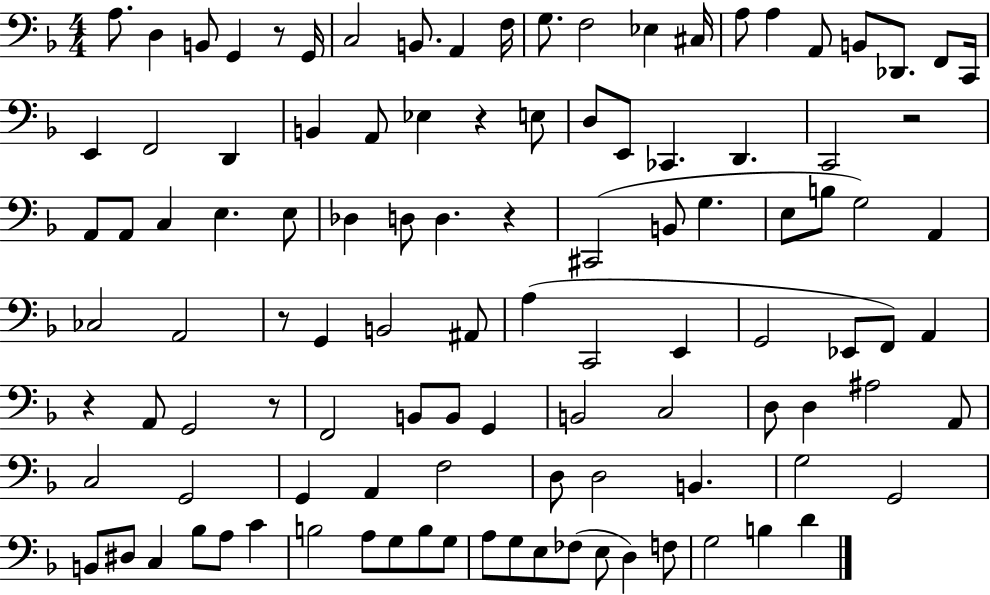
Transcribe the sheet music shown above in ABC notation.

X:1
T:
M:4/4
L:1/8
K:F clef=bass
A,3/2 D,2 =B,, G,,2 z G,,/2 | C,4 =B,,3/2 A,,2 F,/2 | G,3/2 F,4 _E,2 ^C,/2 | A, A,2 A,, =B,, _D,,3/2 F,, C,,/2 |
E,,2 F,,4 D,,2 | =B,,2 A,, _E,2 z2 =E, | D, E,, _C,,3 D,,3 | C,,4 z4 |
A,, A,, C,2 E,3 E, | _D,2 =D, =D,3 z2 | (^C,,4 =B,, G,3 | E, =B, G,4) A,,2 |
_C,4 A,,4 | z G,,2 =B,,4 ^A,, | (A,2 C,,4 E,,2 | G,,4 _E,, F,,) A,,2 |
z2 A,, G,,4 z | F,,4 =B,, =B,, G,,2 | =B,,4 C,4 | D, D,2 ^A,4 =A,, |
C,4 G,,4 | G,,2 A,,2 F,4 | D, D,4 =B,,3 | G,4 G,,4 |
=B,, ^D, C,2 _B, A, C2 | =B,4 A, G, =B, G, | A, G, E, (_F, E, D,2) =F, | G,4 =B,2 D2 |]